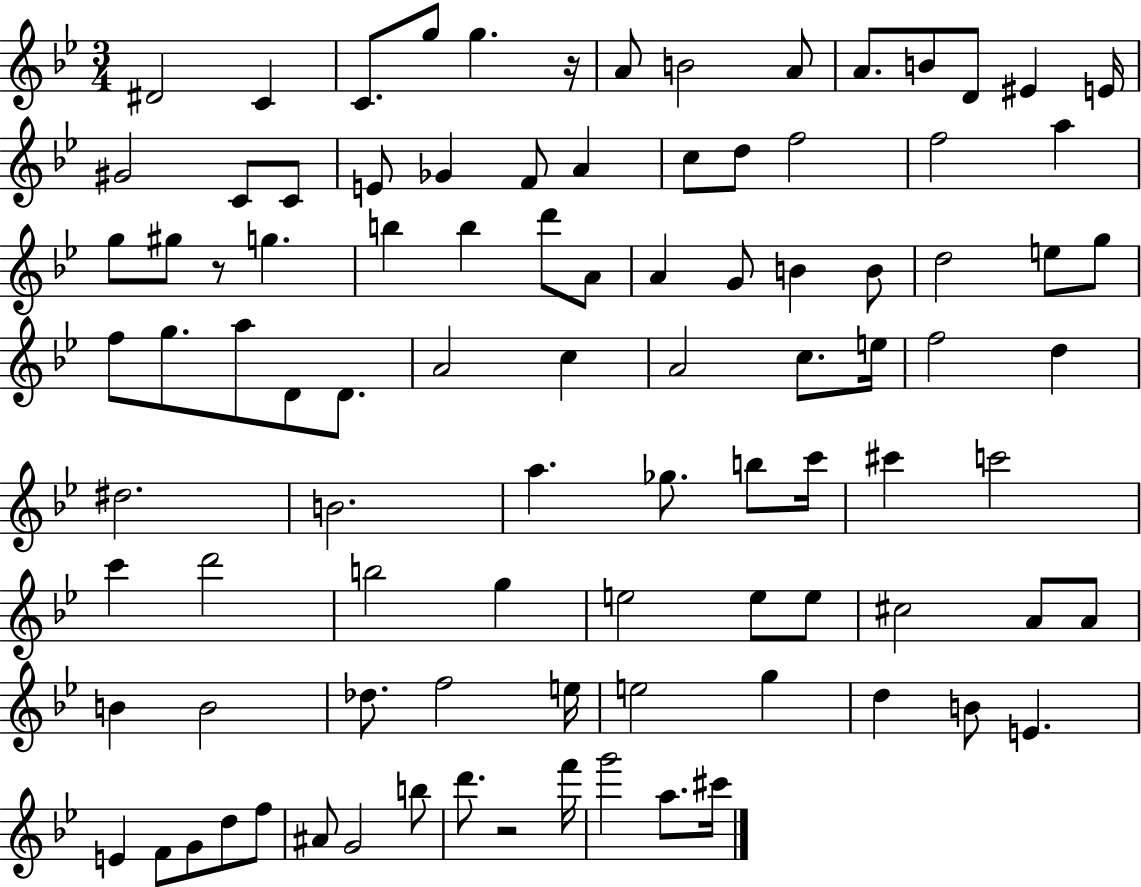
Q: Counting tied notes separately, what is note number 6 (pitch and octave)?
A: A4